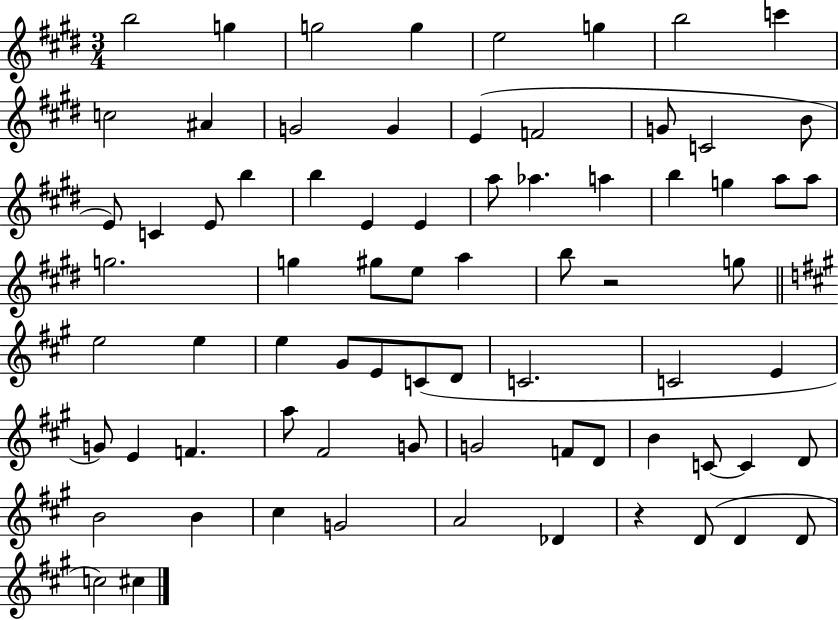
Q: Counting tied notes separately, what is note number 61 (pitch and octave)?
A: D4